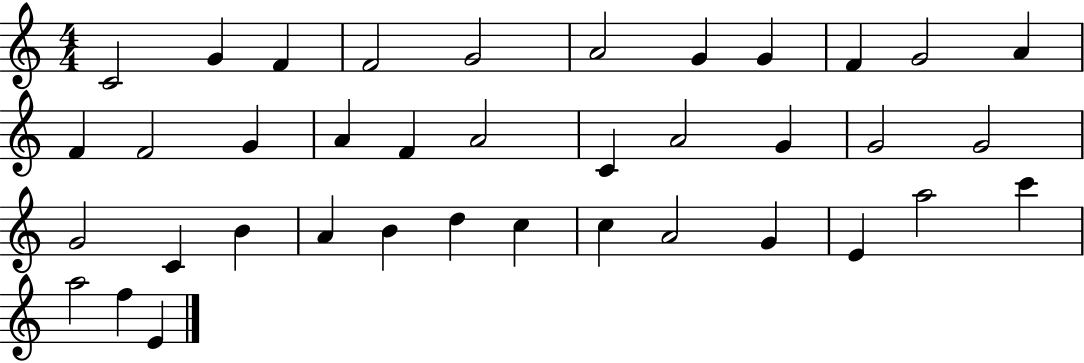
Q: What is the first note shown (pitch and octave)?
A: C4